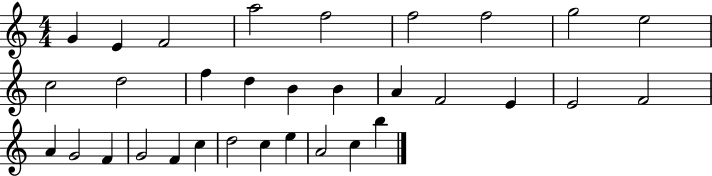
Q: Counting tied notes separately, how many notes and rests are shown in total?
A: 32